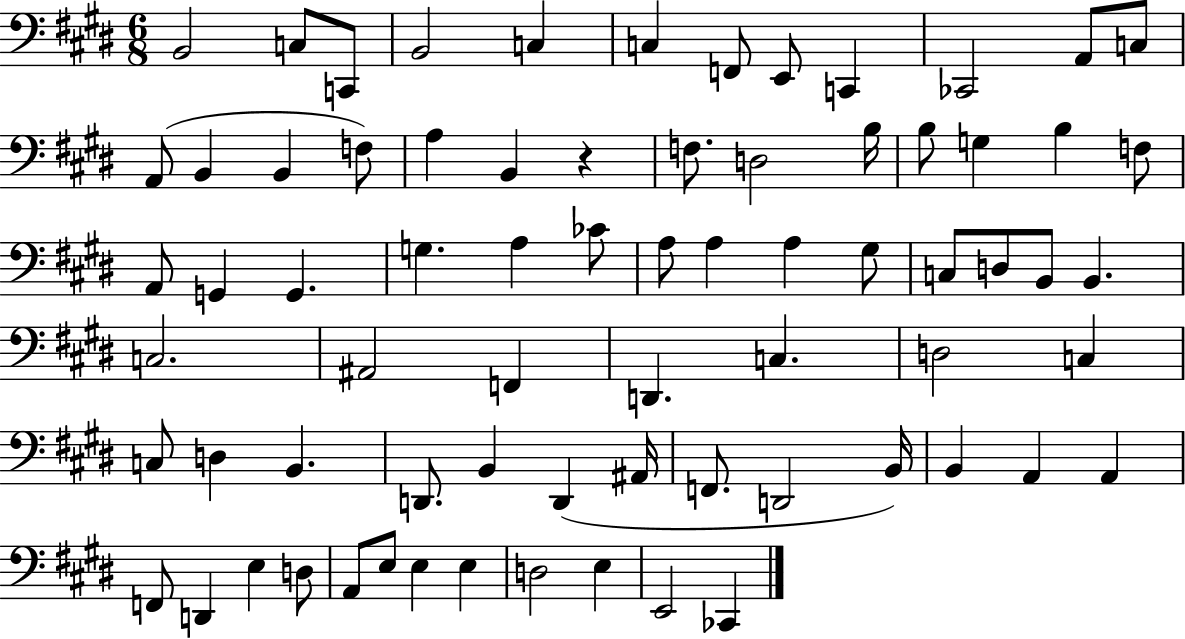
B2/h C3/e C2/e B2/h C3/q C3/q F2/e E2/e C2/q Cb2/h A2/e C3/e A2/e B2/q B2/q F3/e A3/q B2/q R/q F3/e. D3/h B3/s B3/e G3/q B3/q F3/e A2/e G2/q G2/q. G3/q. A3/q Cb4/e A3/e A3/q A3/q G#3/e C3/e D3/e B2/e B2/q. C3/h. A#2/h F2/q D2/q. C3/q. D3/h C3/q C3/e D3/q B2/q. D2/e. B2/q D2/q A#2/s F2/e. D2/h B2/s B2/q A2/q A2/q F2/e D2/q E3/q D3/e A2/e E3/e E3/q E3/q D3/h E3/q E2/h Cb2/q